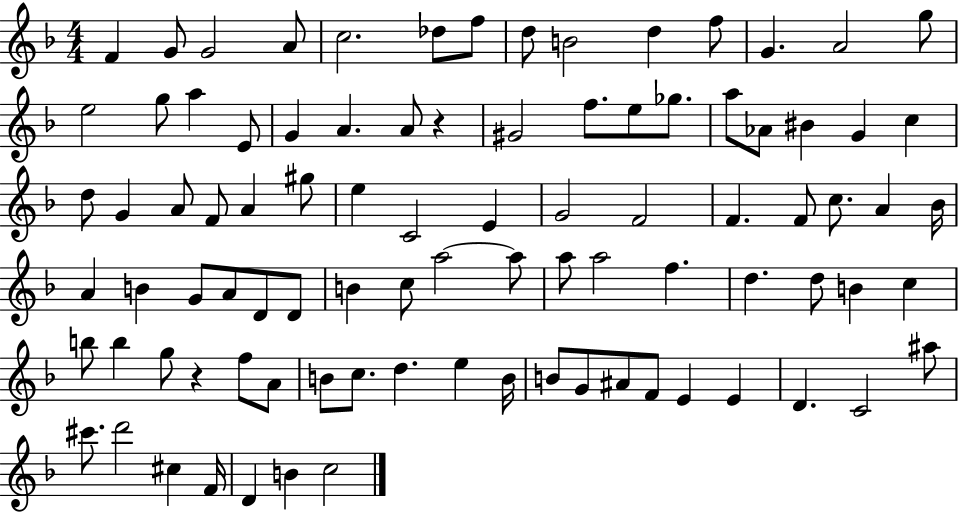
{
  \clef treble
  \numericTimeSignature
  \time 4/4
  \key f \major
  f'4 g'8 g'2 a'8 | c''2. des''8 f''8 | d''8 b'2 d''4 f''8 | g'4. a'2 g''8 | \break e''2 g''8 a''4 e'8 | g'4 a'4. a'8 r4 | gis'2 f''8. e''8 ges''8. | a''8 aes'8 bis'4 g'4 c''4 | \break d''8 g'4 a'8 f'8 a'4 gis''8 | e''4 c'2 e'4 | g'2 f'2 | f'4. f'8 c''8. a'4 bes'16 | \break a'4 b'4 g'8 a'8 d'8 d'8 | b'4 c''8 a''2~ a''8 | a''8 a''2 f''4. | d''4. d''8 b'4 c''4 | \break b''8 b''4 g''8 r4 f''8 a'8 | b'8 c''8. d''4. e''4 b'16 | b'8 g'8 ais'8 f'8 e'4 e'4 | d'4. c'2 ais''8 | \break cis'''8. d'''2 cis''4 f'16 | d'4 b'4 c''2 | \bar "|."
}